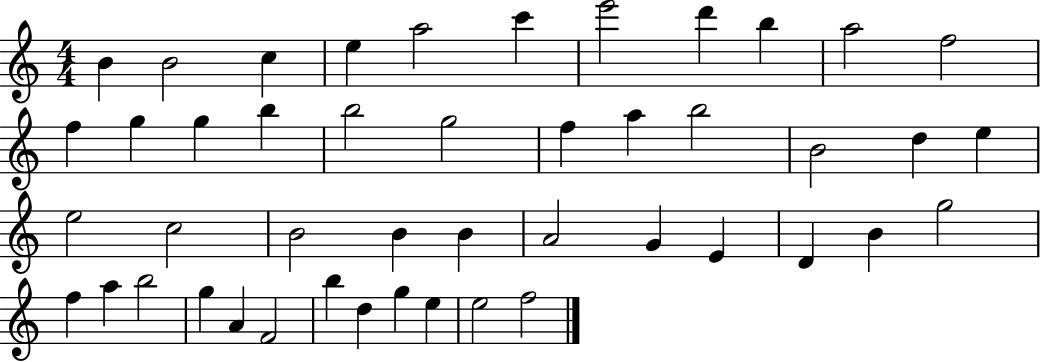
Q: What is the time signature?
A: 4/4